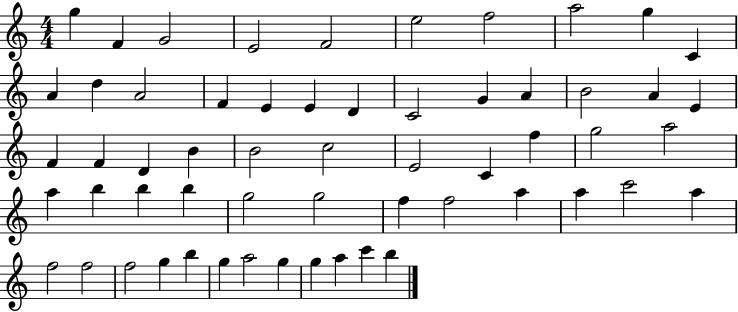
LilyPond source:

{
  \clef treble
  \numericTimeSignature
  \time 4/4
  \key c \major
  g''4 f'4 g'2 | e'2 f'2 | e''2 f''2 | a''2 g''4 c'4 | \break a'4 d''4 a'2 | f'4 e'4 e'4 d'4 | c'2 g'4 a'4 | b'2 a'4 e'4 | \break f'4 f'4 d'4 b'4 | b'2 c''2 | e'2 c'4 f''4 | g''2 a''2 | \break a''4 b''4 b''4 b''4 | g''2 g''2 | f''4 f''2 a''4 | a''4 c'''2 a''4 | \break f''2 f''2 | f''2 g''4 b''4 | g''4 a''2 g''4 | g''4 a''4 c'''4 b''4 | \break \bar "|."
}